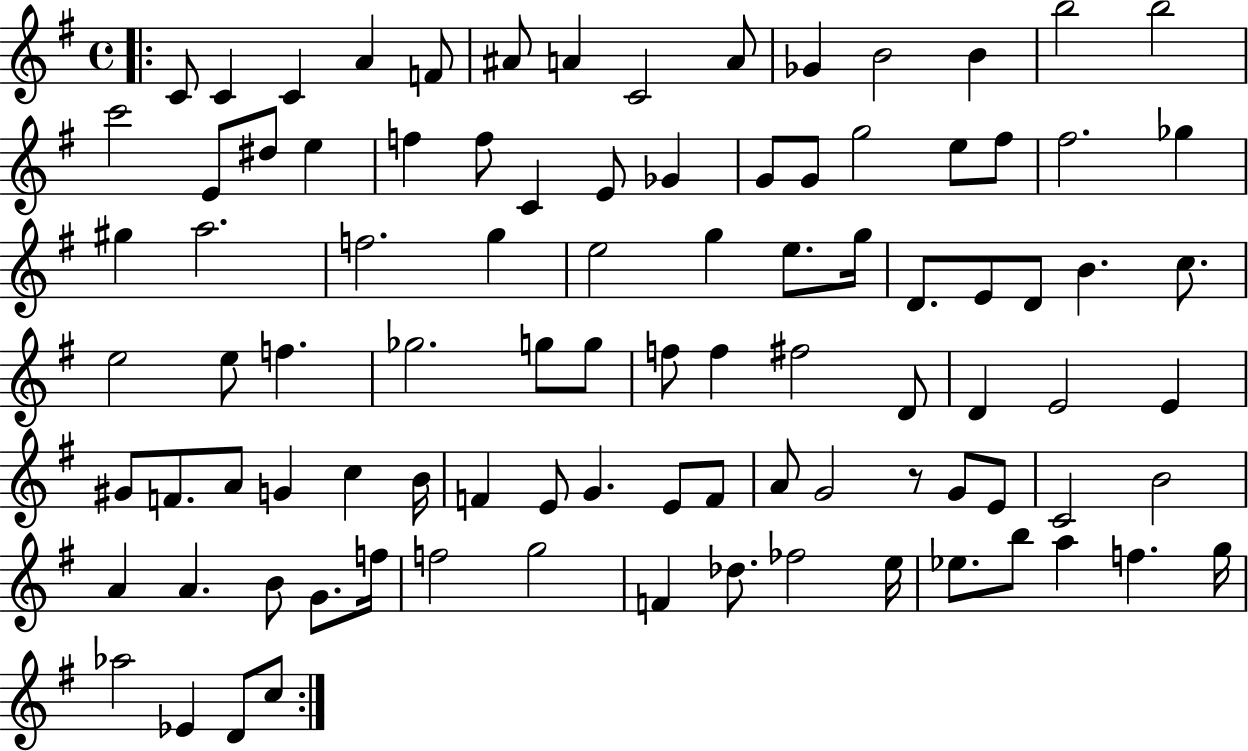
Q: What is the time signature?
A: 4/4